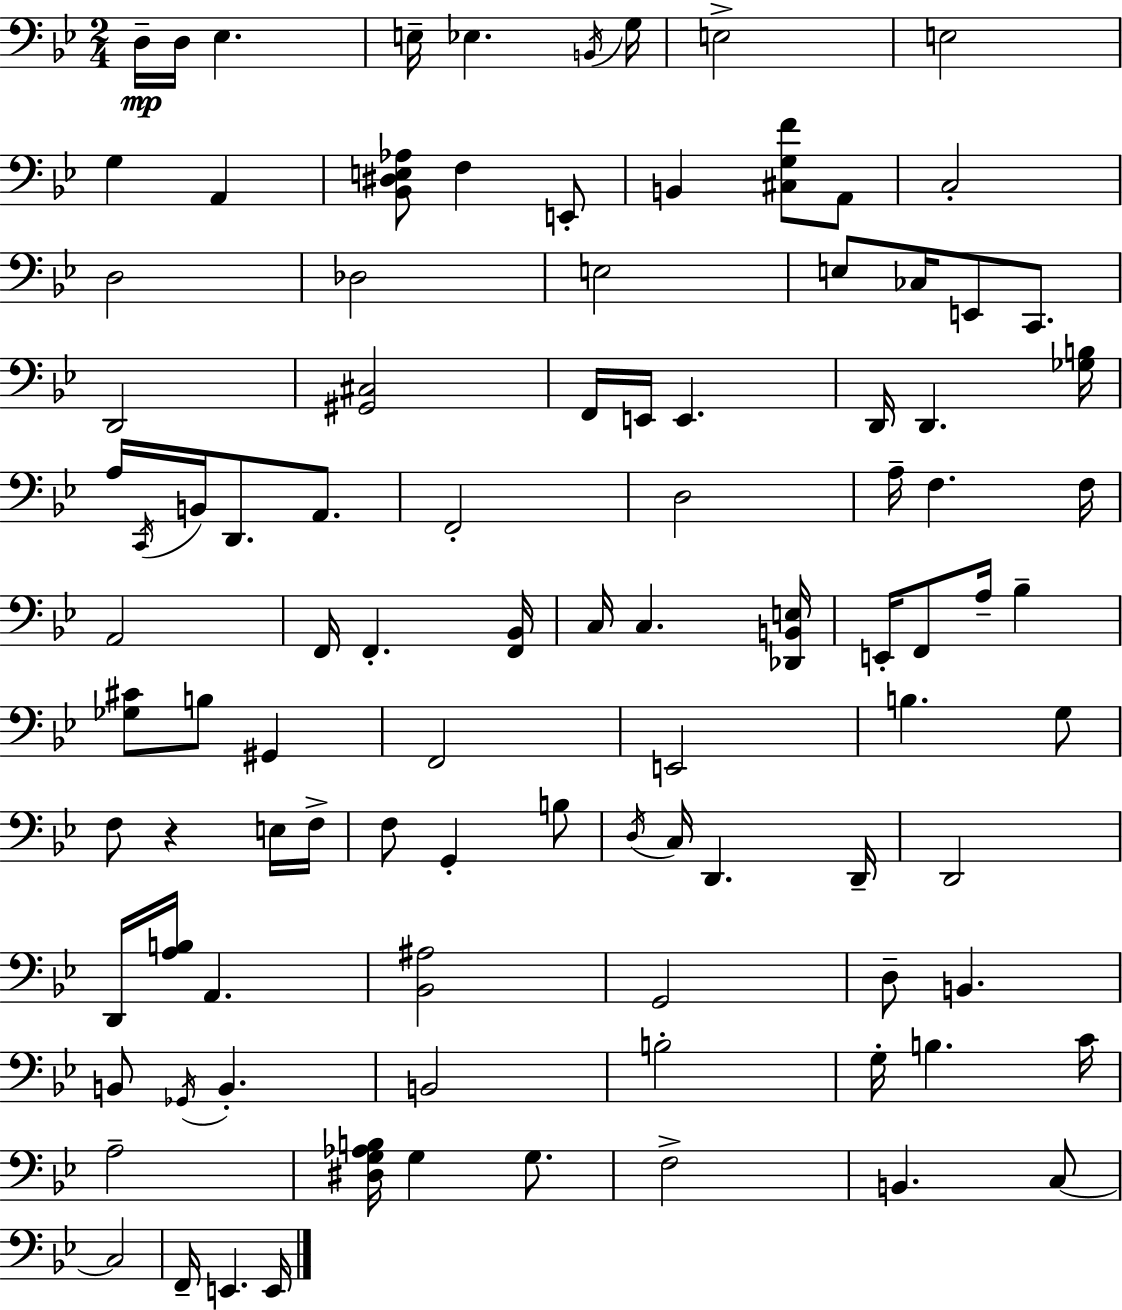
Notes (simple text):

D3/s D3/s Eb3/q. E3/s Eb3/q. {B2/s} G3/s E3/h E3/h G3/q A2/q [Bb2,D#3,E3,Ab3]/e F3/q E2/e B2/q [C#3,G3,F4]/e A2/e C3/h D3/h Db3/h E3/h E3/e Cb3/s E2/e C2/e. D2/h [G#2,C#3]/h F2/s E2/s E2/q. D2/s D2/q. [Gb3,B3]/s A3/s {C2/s} B2/s D2/e. A2/e. F2/h D3/h A3/s F3/q. F3/s A2/h F2/s F2/q. [F2,Bb2]/s C3/s C3/q. [Db2,B2,E3]/s E2/s F2/e A3/s Bb3/q [Gb3,C#4]/e B3/e G#2/q F2/h E2/h B3/q. G3/e F3/e R/q E3/s F3/s F3/e G2/q B3/e {D3/s} C3/s D2/q. D2/s D2/h D2/s [A3,B3]/s A2/q. [Bb2,A#3]/h G2/h D3/e B2/q. B2/e {Gb2/s} B2/q. B2/h B3/h G3/s B3/q. C4/s A3/h [D#3,G3,Ab3,B3]/s G3/q G3/e. F3/h B2/q. C3/e C3/h F2/s E2/q. E2/s